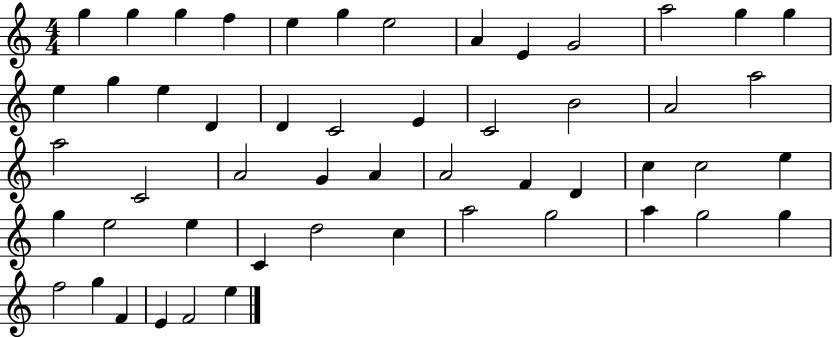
G5/q G5/q G5/q F5/q E5/q G5/q E5/h A4/q E4/q G4/h A5/h G5/q G5/q E5/q G5/q E5/q D4/q D4/q C4/h E4/q C4/h B4/h A4/h A5/h A5/h C4/h A4/h G4/q A4/q A4/h F4/q D4/q C5/q C5/h E5/q G5/q E5/h E5/q C4/q D5/h C5/q A5/h G5/h A5/q G5/h G5/q F5/h G5/q F4/q E4/q F4/h E5/q